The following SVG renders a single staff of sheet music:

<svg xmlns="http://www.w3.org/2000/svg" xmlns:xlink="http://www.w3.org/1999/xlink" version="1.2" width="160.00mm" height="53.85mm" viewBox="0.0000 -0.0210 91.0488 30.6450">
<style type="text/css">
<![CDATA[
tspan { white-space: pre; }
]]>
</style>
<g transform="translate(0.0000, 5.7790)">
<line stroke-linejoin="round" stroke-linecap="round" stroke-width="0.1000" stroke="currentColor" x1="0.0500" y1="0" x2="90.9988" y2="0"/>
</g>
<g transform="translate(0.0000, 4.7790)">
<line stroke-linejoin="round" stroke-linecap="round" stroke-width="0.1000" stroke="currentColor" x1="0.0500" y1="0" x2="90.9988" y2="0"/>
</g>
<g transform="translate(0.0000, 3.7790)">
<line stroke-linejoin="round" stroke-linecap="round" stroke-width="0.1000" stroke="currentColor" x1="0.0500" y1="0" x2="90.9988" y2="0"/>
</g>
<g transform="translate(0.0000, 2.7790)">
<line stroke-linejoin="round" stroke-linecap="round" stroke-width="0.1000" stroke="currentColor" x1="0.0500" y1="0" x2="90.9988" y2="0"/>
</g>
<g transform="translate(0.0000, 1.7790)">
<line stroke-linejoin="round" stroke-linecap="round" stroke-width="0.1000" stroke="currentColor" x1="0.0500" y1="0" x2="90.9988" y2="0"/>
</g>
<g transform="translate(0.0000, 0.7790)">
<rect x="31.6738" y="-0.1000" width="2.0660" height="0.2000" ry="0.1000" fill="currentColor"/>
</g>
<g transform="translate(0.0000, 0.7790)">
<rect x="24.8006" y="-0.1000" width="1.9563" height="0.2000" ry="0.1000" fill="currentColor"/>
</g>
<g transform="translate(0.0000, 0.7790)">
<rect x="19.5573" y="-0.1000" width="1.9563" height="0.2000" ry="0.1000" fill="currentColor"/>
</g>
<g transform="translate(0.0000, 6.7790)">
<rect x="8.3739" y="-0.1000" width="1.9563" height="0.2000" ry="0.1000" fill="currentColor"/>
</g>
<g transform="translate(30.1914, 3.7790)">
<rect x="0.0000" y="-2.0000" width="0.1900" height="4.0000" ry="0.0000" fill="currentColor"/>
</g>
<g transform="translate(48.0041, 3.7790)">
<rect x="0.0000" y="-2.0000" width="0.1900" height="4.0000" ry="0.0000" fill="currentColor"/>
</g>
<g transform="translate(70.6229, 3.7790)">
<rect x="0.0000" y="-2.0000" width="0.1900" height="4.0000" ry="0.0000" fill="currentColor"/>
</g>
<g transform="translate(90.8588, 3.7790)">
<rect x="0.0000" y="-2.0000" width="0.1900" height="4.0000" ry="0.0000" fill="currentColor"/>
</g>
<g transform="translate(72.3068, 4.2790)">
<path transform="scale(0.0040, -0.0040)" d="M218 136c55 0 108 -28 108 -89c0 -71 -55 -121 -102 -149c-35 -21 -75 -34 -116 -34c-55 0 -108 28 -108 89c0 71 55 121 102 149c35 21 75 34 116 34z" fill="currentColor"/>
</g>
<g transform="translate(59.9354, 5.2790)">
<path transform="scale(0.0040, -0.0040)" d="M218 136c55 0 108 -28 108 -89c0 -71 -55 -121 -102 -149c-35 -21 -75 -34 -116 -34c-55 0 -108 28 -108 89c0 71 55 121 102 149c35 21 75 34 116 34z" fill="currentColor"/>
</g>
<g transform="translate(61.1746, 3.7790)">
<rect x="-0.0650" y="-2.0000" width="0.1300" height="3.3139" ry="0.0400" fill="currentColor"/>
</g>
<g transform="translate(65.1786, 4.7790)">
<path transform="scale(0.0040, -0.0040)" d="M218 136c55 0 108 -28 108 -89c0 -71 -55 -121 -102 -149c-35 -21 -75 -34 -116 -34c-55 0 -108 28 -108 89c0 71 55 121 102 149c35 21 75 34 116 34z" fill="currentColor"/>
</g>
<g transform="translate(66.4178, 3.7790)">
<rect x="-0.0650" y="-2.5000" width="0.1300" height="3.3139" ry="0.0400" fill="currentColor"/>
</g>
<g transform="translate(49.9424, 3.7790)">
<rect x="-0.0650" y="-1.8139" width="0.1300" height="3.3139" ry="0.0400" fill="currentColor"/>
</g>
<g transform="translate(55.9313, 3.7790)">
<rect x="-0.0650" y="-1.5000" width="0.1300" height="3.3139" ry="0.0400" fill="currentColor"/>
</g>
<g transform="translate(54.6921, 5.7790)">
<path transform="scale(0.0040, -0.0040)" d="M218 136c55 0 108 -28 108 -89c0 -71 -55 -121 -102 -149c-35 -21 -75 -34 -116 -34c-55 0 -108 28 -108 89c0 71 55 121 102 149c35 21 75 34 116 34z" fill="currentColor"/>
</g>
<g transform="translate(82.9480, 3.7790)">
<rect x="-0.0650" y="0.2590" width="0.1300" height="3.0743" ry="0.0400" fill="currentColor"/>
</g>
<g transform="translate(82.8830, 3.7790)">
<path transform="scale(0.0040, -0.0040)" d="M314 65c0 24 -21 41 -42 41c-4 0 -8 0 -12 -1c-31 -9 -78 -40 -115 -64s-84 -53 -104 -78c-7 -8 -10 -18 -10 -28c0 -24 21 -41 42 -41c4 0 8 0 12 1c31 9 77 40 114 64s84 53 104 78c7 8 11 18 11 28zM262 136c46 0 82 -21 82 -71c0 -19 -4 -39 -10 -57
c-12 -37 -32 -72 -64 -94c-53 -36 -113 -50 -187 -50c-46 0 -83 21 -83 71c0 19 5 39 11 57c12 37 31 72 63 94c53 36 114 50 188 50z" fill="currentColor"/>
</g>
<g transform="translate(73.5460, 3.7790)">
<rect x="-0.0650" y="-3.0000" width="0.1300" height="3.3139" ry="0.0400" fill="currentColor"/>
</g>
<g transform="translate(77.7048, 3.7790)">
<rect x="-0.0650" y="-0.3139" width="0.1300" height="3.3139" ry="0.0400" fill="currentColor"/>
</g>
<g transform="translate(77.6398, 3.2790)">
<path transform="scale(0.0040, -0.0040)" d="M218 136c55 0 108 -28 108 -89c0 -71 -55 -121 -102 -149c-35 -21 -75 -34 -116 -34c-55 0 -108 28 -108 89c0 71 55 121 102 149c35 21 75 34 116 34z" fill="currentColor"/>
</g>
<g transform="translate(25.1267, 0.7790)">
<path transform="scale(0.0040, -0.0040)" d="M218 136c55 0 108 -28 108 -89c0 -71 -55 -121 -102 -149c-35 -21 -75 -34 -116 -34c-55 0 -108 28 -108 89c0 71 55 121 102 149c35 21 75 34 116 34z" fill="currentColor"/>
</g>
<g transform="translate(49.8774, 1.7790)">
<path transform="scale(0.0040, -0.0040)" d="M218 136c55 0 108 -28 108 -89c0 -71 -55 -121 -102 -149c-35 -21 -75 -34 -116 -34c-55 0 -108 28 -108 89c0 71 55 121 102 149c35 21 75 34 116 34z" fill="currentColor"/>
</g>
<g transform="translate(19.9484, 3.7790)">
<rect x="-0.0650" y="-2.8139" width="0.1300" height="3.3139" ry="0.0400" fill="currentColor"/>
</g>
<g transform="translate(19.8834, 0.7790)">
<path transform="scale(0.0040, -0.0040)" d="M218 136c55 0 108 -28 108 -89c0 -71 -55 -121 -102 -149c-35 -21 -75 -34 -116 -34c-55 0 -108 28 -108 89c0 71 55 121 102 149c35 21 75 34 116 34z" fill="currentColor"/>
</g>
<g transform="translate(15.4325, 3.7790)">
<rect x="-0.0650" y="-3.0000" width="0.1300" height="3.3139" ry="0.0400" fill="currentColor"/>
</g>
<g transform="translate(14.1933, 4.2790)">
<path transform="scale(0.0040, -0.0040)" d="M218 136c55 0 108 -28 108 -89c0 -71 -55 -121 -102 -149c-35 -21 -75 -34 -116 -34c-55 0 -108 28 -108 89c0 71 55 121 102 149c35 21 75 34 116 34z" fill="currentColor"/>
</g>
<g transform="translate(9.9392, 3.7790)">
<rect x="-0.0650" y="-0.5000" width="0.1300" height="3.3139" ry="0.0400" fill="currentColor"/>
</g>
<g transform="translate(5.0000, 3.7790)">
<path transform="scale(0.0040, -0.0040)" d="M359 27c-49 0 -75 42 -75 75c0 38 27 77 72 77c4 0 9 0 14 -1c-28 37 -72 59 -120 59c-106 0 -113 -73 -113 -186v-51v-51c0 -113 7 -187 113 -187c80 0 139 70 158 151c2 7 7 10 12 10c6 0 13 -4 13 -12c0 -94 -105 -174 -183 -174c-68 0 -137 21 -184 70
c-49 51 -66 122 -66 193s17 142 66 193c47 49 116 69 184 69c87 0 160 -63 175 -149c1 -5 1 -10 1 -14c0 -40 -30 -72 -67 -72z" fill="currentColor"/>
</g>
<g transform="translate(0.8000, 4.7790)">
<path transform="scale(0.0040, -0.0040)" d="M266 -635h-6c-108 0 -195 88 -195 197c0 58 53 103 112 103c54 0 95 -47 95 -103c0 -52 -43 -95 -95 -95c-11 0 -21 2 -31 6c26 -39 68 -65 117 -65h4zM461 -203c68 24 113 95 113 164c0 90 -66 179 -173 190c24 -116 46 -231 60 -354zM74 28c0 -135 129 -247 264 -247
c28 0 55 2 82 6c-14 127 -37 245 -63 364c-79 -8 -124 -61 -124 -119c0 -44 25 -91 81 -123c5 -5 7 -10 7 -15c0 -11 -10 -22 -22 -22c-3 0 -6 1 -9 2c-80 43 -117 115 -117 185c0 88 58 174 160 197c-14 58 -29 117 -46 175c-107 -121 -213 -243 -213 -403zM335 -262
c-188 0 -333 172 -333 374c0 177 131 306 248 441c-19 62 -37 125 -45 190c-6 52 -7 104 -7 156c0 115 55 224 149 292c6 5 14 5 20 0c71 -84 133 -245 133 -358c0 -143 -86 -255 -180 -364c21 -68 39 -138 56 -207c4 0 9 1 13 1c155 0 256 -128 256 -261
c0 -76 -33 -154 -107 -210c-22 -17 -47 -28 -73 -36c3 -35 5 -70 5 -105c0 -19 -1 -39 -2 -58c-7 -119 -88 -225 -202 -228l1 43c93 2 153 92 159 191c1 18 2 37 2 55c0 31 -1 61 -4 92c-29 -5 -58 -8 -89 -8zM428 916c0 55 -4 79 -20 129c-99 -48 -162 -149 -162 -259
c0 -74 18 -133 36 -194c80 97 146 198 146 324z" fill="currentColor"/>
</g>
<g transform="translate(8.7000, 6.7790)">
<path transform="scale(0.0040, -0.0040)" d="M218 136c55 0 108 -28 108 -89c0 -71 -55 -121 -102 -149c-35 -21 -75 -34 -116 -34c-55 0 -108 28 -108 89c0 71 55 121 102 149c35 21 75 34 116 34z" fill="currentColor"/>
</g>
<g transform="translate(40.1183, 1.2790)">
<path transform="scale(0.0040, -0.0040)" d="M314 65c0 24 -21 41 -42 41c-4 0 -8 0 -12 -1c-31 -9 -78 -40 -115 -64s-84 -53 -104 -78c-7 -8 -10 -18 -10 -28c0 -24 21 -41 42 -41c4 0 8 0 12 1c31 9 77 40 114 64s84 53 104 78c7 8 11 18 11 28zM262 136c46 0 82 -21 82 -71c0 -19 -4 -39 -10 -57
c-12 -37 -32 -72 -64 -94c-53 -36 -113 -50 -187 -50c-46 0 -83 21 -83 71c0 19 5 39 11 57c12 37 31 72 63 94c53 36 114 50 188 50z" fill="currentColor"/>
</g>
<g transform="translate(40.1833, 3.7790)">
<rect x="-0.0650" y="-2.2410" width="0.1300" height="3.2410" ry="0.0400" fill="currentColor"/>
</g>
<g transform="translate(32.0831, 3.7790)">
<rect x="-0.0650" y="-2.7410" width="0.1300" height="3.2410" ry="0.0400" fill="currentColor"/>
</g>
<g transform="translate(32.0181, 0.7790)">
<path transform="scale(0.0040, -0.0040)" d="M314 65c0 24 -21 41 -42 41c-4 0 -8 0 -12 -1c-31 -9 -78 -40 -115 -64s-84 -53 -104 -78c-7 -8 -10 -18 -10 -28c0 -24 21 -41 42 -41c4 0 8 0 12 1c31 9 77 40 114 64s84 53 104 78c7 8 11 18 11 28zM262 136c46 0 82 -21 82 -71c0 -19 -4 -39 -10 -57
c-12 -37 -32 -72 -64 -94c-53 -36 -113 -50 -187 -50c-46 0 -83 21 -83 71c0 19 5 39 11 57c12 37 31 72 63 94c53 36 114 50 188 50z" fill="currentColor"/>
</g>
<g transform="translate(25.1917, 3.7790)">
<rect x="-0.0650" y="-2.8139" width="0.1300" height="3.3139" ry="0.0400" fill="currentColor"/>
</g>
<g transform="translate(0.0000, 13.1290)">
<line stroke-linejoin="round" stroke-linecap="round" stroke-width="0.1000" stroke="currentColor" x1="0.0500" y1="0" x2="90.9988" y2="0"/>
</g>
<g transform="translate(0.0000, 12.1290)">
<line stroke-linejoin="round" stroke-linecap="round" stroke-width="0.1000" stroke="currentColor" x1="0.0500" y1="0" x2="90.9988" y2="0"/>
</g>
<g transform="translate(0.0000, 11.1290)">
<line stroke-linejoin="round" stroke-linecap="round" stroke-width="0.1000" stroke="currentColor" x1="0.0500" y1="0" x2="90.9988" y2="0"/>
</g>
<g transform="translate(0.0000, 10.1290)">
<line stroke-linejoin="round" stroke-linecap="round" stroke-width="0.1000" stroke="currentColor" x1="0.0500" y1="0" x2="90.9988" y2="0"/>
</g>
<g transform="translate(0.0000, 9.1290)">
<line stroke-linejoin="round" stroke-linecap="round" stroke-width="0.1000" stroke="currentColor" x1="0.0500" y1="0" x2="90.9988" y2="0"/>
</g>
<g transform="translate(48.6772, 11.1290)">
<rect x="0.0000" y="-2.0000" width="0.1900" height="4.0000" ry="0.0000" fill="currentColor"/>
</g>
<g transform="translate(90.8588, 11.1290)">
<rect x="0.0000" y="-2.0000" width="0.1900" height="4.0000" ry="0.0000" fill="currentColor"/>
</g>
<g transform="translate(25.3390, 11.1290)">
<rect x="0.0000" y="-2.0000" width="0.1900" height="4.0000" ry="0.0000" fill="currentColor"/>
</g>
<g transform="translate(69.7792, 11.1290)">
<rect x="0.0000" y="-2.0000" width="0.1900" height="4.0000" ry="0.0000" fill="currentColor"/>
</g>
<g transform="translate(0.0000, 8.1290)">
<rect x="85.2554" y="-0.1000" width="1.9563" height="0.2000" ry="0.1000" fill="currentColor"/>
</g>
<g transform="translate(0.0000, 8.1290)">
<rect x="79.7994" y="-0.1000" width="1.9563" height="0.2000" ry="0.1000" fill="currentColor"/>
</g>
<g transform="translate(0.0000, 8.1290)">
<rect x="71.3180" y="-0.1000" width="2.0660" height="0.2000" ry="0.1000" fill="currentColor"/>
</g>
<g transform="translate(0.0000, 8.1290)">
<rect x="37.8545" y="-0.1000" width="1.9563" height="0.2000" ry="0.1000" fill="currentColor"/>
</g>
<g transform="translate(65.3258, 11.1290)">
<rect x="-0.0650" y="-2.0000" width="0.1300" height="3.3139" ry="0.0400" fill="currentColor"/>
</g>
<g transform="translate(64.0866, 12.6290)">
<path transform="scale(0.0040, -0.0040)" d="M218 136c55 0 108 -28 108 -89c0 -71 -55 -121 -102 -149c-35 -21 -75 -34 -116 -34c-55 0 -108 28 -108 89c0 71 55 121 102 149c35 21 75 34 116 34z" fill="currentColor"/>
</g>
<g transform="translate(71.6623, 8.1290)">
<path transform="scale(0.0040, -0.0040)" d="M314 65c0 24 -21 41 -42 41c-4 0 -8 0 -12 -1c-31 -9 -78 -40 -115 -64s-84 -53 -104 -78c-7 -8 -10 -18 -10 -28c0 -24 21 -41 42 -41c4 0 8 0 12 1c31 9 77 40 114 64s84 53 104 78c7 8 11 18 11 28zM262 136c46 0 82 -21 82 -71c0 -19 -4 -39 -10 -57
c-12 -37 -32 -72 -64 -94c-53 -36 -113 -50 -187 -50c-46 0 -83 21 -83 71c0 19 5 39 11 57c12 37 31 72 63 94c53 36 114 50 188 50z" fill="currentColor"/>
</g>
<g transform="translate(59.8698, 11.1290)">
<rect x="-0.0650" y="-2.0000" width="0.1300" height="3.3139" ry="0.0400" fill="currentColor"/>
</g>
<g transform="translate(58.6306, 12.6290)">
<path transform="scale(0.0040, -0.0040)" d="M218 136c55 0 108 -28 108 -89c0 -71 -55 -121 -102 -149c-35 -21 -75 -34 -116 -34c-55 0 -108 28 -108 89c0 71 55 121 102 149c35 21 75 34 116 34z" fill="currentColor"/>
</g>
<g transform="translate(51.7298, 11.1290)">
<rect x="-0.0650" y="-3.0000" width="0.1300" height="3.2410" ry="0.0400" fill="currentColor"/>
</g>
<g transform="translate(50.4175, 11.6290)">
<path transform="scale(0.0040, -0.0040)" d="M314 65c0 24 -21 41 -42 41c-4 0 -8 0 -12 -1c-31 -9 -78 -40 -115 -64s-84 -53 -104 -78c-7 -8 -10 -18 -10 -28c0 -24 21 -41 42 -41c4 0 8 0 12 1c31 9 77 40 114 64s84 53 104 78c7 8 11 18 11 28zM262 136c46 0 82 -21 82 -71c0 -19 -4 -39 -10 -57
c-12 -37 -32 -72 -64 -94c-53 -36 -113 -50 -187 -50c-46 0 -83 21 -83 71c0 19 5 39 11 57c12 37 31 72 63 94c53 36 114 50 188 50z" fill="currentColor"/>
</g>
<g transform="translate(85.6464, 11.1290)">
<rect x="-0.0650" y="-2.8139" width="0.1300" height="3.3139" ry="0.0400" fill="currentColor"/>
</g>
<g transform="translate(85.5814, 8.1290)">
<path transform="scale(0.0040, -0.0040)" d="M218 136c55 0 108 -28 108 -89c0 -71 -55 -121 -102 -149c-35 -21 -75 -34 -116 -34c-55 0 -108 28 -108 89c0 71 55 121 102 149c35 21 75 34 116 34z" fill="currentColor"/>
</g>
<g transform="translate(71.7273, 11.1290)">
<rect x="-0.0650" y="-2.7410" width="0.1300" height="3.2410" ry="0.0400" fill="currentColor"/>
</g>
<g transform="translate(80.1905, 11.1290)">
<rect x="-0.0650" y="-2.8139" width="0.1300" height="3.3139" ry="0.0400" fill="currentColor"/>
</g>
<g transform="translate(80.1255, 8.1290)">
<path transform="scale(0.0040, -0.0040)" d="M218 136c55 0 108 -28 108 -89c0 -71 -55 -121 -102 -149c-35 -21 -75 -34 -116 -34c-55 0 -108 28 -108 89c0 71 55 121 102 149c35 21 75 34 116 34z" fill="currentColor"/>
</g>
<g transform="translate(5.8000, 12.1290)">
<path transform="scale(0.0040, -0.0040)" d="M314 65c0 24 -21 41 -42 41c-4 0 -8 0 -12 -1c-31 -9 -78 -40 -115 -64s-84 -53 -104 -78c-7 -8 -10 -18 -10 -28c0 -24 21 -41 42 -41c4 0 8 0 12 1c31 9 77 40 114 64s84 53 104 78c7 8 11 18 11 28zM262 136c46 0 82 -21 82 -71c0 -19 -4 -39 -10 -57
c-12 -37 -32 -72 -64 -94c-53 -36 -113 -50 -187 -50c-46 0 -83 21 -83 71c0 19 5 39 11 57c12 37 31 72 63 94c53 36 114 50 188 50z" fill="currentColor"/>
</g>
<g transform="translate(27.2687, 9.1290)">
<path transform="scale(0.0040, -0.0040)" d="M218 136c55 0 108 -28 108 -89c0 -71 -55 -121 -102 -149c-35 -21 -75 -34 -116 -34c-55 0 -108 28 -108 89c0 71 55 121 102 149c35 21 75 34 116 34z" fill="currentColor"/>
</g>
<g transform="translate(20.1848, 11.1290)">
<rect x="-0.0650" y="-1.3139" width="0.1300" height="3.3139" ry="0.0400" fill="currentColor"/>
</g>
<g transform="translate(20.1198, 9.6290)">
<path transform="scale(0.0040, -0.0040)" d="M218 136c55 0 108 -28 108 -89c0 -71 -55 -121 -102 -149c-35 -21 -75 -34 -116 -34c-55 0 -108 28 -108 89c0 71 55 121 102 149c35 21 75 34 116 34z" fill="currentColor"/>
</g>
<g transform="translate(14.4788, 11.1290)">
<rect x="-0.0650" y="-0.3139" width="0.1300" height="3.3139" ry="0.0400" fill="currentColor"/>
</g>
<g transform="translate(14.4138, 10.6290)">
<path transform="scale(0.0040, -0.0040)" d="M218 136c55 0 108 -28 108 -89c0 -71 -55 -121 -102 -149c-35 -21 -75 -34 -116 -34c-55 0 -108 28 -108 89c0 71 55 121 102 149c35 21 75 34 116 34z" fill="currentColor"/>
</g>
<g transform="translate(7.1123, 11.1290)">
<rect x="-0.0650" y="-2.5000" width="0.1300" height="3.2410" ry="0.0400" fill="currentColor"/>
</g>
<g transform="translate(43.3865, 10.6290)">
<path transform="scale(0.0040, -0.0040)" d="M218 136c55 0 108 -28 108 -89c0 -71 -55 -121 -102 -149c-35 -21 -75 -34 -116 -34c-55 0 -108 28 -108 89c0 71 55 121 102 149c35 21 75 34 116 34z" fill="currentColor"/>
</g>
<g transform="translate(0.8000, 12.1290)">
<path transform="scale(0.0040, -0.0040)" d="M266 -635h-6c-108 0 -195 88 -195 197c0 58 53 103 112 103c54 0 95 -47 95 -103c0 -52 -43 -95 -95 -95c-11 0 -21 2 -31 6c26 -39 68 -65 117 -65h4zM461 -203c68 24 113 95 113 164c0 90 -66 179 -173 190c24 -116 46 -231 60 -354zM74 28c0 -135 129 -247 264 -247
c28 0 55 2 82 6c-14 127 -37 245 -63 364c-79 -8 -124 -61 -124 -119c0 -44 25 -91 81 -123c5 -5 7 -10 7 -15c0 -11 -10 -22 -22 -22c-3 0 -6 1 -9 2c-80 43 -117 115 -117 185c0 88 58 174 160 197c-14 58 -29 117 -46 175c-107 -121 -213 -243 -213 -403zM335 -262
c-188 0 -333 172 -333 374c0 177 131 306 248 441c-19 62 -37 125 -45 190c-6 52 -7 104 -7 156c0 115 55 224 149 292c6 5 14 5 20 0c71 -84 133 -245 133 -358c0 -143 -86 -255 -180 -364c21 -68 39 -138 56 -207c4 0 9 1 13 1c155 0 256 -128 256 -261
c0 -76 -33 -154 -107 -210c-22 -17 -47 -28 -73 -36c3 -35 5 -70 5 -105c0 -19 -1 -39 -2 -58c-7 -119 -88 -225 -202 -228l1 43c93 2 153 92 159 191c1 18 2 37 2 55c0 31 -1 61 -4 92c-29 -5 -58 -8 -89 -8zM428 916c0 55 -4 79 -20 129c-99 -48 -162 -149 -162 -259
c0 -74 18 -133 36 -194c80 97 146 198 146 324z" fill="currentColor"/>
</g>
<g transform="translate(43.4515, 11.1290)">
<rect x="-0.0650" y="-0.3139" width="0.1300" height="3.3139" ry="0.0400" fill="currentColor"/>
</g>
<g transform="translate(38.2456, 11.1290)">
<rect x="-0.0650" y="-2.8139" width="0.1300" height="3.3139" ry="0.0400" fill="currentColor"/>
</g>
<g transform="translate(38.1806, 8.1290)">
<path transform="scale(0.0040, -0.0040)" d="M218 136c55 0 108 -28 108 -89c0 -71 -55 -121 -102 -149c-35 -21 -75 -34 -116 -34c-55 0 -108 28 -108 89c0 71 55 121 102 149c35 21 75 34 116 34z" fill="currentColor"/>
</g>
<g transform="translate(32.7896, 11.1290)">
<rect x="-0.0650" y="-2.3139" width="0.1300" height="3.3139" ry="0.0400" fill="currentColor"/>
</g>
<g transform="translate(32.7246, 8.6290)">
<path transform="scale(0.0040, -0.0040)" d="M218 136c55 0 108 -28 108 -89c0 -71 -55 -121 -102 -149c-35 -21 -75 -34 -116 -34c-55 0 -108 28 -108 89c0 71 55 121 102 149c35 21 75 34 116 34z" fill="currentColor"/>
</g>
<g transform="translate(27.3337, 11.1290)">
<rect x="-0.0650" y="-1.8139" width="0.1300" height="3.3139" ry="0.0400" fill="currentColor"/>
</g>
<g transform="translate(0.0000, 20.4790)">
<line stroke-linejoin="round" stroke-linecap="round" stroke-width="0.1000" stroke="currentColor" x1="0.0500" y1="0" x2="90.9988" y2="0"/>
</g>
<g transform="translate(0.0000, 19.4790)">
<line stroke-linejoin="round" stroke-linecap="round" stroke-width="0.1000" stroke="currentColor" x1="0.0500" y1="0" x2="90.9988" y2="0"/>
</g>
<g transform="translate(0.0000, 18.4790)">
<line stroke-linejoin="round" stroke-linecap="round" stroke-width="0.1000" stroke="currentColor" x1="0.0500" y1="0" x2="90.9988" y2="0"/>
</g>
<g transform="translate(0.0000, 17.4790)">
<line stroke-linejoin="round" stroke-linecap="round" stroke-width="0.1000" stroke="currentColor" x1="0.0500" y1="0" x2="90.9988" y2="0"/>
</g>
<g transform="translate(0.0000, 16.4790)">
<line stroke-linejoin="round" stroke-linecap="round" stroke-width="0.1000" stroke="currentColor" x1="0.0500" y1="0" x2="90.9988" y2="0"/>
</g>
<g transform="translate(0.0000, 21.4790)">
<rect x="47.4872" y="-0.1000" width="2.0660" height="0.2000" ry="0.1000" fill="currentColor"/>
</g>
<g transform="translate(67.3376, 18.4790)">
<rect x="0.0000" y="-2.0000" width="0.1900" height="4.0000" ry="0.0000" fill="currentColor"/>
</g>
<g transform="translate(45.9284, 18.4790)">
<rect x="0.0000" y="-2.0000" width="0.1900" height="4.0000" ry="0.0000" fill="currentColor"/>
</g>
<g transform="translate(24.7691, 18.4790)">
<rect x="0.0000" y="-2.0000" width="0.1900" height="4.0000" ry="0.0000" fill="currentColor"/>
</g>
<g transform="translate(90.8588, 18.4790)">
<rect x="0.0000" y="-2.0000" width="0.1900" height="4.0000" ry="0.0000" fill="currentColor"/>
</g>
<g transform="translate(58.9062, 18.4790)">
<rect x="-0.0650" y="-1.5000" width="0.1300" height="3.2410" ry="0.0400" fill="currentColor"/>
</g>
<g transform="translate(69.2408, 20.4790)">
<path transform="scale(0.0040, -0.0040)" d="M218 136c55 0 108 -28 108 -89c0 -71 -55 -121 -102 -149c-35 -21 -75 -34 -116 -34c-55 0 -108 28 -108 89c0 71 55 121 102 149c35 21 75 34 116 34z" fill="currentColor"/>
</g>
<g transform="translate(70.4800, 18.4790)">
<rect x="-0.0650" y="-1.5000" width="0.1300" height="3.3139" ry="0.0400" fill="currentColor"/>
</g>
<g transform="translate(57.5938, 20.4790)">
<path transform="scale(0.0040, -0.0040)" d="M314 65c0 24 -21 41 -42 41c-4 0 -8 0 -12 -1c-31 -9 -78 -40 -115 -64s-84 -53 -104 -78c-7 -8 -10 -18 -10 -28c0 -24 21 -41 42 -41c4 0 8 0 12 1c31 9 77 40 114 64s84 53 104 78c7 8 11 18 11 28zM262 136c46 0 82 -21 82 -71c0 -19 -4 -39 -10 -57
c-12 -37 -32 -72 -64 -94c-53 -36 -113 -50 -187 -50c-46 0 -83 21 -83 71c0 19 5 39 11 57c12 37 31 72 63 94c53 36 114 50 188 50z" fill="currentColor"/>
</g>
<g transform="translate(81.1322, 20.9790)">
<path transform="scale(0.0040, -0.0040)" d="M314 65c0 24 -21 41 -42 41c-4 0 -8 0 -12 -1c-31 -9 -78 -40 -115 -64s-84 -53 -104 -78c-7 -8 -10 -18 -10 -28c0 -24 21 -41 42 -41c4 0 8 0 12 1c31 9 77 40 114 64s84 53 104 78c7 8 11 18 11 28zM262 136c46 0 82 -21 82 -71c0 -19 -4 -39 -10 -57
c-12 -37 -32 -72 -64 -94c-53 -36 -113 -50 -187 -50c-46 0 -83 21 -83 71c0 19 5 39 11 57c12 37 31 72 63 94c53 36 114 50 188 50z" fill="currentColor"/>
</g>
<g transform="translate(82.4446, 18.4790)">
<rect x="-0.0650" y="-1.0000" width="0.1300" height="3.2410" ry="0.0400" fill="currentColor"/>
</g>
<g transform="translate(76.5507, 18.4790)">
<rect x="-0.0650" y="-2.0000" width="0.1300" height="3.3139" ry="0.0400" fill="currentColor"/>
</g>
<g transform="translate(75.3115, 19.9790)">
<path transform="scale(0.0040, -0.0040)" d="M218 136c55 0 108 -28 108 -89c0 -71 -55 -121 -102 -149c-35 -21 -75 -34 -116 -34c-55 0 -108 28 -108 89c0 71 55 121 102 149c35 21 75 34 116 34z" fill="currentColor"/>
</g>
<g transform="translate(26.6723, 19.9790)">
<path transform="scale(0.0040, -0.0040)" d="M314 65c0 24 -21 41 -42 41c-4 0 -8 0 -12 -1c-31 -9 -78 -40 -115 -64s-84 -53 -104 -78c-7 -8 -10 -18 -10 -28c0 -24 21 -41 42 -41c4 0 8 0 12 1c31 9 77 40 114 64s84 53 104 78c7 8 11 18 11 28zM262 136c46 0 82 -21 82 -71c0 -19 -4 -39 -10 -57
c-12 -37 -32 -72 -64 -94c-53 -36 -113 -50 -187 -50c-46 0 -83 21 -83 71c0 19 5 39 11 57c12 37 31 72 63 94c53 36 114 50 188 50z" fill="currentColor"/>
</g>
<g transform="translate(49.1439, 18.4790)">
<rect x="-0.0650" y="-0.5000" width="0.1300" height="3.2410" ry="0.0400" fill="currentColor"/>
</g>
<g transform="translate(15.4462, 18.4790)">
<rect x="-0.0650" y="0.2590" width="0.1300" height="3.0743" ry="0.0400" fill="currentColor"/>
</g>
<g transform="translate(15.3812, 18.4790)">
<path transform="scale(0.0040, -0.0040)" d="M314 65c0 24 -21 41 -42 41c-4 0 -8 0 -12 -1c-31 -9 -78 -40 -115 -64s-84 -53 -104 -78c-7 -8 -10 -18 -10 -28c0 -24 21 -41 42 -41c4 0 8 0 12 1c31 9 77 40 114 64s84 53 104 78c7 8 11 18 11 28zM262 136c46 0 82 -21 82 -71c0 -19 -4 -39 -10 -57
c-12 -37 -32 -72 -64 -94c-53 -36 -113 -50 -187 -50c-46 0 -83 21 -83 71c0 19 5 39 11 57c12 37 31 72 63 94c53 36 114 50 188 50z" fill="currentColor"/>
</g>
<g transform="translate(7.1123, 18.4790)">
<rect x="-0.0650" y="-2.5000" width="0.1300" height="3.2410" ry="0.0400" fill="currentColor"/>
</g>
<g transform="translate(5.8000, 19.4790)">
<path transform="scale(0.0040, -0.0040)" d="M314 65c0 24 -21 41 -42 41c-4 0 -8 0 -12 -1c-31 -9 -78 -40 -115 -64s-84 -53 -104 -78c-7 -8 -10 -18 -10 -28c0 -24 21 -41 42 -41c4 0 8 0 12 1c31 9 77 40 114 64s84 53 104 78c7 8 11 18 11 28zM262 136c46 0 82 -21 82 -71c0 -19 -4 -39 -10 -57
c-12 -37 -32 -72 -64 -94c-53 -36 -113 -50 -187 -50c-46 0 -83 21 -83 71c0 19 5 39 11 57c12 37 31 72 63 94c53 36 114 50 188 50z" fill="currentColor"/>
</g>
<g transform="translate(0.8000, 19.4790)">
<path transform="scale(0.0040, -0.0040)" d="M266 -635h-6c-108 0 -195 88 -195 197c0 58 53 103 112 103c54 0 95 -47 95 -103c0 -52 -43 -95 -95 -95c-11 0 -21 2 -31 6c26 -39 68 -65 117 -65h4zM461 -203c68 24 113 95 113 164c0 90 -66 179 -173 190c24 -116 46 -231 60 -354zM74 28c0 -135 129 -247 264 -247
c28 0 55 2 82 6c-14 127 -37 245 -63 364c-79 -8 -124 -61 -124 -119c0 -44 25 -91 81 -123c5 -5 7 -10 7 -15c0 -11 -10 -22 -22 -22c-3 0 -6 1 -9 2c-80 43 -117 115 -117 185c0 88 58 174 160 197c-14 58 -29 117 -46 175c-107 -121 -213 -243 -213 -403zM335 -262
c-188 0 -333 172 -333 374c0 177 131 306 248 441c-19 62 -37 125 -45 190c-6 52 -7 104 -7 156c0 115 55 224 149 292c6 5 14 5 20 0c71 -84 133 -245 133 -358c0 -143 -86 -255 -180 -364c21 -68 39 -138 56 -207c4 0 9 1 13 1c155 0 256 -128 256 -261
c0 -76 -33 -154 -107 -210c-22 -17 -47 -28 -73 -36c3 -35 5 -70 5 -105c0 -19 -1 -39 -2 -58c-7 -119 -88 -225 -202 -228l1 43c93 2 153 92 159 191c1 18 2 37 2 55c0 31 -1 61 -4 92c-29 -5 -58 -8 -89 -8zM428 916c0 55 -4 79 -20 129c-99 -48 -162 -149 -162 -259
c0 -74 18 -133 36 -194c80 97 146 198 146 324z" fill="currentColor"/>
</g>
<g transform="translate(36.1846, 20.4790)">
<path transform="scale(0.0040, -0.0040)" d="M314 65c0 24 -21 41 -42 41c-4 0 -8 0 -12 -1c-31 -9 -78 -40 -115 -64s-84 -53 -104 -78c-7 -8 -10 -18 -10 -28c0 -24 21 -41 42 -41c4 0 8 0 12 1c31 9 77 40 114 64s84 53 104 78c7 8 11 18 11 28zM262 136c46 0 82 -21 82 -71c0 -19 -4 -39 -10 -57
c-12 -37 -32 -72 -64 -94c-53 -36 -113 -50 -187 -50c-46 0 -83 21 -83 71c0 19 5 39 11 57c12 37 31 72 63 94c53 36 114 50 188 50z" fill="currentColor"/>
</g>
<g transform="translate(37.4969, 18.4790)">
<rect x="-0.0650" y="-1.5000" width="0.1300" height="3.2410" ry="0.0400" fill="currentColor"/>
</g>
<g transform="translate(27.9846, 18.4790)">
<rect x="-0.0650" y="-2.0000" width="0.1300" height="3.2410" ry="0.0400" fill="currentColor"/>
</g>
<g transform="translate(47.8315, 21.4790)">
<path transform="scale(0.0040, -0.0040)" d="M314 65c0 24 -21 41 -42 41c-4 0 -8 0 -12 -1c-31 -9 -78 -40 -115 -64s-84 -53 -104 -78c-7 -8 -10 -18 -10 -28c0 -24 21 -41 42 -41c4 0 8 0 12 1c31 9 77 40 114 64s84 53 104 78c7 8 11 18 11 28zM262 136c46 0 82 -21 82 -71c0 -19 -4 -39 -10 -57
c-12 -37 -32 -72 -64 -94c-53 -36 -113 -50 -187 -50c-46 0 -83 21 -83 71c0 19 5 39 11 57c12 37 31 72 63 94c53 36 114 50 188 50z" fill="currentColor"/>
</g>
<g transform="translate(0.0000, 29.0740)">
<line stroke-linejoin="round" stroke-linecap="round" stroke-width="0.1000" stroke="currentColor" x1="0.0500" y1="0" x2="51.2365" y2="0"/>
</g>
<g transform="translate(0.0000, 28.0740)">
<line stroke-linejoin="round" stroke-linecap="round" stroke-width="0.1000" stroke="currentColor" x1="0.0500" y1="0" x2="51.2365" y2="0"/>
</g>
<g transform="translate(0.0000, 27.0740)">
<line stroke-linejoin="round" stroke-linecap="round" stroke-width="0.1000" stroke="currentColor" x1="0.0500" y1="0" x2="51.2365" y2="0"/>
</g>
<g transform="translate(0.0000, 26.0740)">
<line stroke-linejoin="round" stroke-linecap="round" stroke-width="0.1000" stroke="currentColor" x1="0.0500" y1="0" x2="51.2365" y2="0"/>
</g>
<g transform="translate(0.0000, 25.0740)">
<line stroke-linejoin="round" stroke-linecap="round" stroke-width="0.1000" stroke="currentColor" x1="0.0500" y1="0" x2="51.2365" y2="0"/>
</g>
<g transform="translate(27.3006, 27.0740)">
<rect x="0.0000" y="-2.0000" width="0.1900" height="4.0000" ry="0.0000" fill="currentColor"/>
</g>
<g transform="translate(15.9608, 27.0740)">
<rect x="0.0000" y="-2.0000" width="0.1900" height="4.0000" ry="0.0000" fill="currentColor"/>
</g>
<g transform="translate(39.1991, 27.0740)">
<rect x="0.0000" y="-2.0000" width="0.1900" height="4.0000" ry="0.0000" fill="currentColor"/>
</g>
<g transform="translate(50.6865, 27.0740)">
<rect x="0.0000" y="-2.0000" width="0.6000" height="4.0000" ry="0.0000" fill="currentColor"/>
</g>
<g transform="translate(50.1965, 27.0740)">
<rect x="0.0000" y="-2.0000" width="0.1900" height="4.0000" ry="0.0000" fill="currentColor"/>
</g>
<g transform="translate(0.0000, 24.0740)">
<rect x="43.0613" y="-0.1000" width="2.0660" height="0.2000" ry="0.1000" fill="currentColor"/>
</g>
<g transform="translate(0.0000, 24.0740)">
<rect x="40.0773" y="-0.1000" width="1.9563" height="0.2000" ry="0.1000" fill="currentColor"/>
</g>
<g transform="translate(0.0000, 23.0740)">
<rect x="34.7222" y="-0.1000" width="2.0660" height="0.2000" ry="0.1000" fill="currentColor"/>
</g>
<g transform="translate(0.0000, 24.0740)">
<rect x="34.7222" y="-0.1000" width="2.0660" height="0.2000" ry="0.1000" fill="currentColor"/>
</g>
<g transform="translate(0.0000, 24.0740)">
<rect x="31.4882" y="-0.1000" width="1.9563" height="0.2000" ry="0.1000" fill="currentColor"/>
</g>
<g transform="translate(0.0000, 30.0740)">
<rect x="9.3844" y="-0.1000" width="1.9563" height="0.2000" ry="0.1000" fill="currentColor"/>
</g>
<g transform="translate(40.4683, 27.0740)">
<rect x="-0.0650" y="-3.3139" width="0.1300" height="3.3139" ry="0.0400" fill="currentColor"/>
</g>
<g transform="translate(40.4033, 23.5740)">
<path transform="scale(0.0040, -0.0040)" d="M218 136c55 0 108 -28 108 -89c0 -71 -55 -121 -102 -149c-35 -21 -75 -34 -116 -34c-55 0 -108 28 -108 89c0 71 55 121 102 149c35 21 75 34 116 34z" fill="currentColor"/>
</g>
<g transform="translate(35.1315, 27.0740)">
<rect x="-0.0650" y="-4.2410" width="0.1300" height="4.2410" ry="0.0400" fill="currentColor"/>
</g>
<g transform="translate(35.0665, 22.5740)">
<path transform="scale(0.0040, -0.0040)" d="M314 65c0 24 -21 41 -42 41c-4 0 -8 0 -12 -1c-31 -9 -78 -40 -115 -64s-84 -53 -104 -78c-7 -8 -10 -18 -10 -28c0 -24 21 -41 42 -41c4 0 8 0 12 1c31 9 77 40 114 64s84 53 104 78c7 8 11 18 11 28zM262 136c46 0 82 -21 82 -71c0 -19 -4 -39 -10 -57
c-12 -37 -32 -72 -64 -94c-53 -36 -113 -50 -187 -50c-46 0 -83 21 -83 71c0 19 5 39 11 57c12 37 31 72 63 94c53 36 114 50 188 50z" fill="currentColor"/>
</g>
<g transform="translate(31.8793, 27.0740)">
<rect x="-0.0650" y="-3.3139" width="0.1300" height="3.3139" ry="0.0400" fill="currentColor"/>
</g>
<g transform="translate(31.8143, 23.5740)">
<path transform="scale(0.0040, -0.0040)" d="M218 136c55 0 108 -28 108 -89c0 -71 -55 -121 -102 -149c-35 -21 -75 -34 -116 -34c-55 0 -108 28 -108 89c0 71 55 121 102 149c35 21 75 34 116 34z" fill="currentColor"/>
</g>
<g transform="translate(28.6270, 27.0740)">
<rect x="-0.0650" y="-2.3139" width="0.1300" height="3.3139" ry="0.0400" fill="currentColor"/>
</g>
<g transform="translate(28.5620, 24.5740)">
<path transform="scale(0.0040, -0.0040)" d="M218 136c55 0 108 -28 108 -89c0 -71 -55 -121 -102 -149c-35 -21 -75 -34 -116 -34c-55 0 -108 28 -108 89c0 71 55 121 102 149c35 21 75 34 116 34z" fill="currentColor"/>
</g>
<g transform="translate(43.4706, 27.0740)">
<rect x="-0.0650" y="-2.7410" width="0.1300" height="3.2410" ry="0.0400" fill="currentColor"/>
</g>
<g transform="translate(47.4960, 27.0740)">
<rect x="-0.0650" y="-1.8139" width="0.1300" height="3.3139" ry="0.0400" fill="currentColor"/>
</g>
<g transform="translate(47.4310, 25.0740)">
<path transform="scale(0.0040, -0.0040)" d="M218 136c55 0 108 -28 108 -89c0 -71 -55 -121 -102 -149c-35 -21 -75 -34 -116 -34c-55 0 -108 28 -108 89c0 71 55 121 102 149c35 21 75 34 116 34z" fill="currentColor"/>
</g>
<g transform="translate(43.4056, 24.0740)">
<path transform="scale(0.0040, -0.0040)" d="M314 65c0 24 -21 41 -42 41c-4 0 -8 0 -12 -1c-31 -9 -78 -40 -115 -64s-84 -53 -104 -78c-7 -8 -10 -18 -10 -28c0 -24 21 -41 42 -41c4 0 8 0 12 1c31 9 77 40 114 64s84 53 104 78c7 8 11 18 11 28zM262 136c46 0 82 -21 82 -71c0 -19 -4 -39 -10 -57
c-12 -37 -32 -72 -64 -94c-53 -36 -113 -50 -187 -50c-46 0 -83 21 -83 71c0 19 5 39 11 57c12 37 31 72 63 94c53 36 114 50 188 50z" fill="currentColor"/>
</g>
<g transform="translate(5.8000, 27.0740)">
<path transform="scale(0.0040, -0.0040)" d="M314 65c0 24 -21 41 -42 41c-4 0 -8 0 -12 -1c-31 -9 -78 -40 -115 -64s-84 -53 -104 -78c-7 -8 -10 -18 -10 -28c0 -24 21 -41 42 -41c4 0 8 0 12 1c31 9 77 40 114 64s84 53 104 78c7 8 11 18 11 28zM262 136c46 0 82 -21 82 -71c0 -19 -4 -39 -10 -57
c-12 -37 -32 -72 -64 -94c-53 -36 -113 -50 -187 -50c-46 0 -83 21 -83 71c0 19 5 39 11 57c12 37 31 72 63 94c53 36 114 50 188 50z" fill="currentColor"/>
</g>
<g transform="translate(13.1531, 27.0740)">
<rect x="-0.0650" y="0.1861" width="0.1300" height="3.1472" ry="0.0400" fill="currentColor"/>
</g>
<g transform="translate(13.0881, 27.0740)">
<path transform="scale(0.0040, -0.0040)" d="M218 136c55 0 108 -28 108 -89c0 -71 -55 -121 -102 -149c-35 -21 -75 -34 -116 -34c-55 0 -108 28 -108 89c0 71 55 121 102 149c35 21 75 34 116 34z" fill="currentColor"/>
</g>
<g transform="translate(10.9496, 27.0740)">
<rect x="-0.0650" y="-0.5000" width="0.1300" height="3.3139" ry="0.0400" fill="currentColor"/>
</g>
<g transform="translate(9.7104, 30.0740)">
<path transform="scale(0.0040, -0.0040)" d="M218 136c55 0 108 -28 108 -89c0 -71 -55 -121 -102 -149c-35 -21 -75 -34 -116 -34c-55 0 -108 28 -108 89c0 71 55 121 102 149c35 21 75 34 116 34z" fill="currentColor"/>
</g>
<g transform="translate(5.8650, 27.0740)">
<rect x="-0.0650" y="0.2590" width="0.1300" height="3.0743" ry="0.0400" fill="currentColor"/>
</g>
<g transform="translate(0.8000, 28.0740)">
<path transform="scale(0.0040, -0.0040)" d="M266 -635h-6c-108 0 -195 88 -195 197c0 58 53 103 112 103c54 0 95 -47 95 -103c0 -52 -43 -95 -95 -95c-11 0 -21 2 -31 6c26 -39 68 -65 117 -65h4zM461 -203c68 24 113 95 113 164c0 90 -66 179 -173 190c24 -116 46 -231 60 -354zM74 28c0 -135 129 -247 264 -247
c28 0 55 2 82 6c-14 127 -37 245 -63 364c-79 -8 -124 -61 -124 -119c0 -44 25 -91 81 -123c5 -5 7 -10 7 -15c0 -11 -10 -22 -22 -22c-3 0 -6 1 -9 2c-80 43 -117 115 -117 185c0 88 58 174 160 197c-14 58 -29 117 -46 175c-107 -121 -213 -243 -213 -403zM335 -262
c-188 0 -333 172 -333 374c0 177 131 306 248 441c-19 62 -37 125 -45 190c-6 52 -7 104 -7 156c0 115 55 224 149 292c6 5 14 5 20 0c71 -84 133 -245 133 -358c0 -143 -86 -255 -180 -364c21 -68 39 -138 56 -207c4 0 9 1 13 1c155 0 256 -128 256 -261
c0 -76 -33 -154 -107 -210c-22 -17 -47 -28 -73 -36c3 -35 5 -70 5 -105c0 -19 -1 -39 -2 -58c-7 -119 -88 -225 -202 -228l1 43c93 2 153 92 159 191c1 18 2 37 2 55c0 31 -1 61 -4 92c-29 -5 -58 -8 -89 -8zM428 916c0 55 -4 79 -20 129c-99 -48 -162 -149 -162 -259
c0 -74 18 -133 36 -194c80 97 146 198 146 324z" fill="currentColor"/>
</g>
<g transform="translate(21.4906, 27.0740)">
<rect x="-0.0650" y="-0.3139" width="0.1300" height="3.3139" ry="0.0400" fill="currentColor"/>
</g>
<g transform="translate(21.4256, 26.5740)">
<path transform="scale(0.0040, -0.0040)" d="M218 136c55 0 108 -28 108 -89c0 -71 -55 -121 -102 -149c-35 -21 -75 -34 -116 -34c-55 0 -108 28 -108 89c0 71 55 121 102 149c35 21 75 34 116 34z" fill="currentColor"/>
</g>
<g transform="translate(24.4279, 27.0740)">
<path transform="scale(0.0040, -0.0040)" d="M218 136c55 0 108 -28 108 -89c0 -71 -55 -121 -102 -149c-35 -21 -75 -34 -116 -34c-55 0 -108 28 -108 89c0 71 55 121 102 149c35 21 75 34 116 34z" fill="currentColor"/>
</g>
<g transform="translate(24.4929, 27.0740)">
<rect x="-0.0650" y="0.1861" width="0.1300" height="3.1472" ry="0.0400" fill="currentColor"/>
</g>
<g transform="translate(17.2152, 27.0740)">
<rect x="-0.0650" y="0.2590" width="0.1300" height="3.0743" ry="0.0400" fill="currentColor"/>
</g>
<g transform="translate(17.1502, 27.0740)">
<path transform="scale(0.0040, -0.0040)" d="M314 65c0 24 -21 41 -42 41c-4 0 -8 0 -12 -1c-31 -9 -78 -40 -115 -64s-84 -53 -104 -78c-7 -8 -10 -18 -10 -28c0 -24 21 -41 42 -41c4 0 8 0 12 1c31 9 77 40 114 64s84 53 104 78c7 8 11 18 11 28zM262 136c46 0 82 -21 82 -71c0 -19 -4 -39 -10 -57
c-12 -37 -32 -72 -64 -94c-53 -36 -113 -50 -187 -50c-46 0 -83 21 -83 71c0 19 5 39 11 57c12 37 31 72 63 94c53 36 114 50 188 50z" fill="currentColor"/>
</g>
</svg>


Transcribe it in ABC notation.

X:1
T:
M:C
L:1/8
K:C
C2 A2 a2 a2 | a4 g4 | f2 E2 F2 G2 | A2 c2 B4 |
G4 c2 e2 | f2 g2 a2 c2 | A4 F2 F2 | a4 a2 a2 |
G4 B4 | F4 E4 | C4 E4 | E2 F2 D4 |
B4 C2 B2 | B4 c2 B2 | g2 b2 d'4 | b2 a4 f2 |]